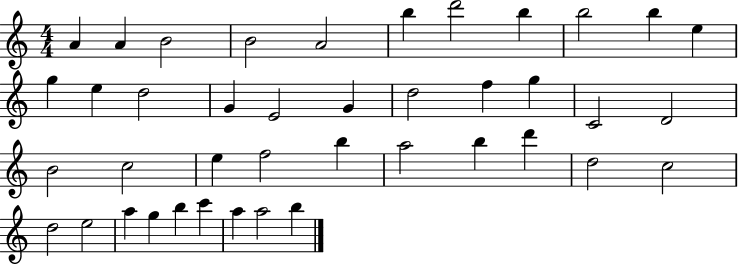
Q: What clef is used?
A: treble